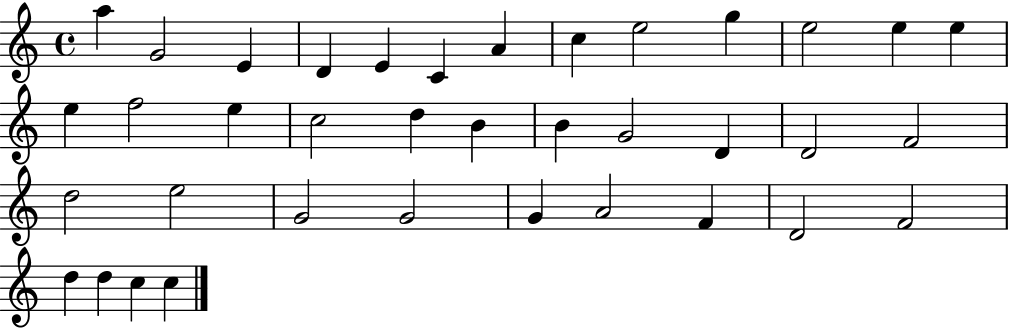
A5/q G4/h E4/q D4/q E4/q C4/q A4/q C5/q E5/h G5/q E5/h E5/q E5/q E5/q F5/h E5/q C5/h D5/q B4/q B4/q G4/h D4/q D4/h F4/h D5/h E5/h G4/h G4/h G4/q A4/h F4/q D4/h F4/h D5/q D5/q C5/q C5/q